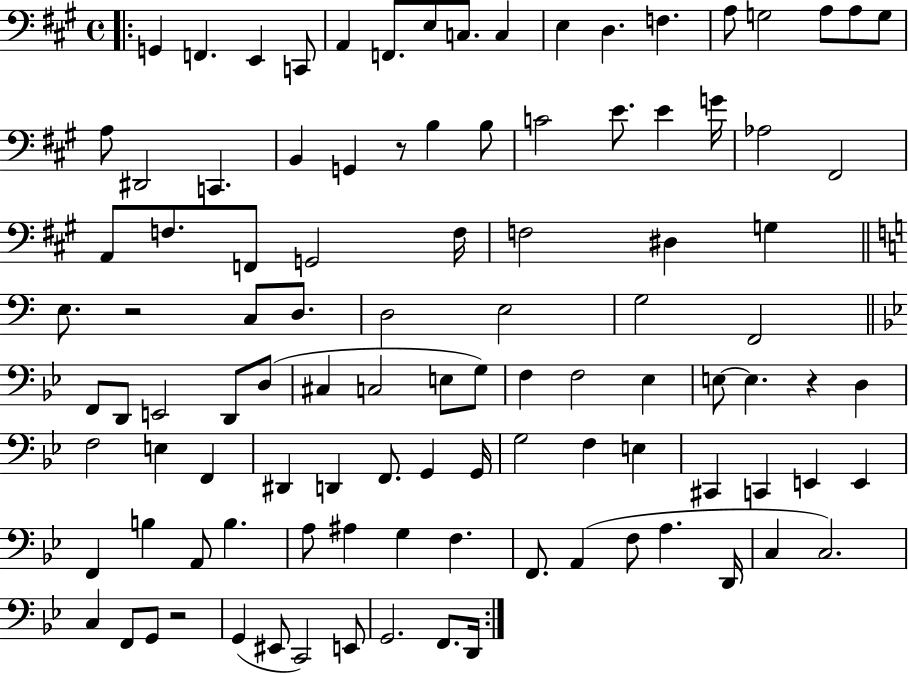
G2/q F2/q. E2/q C2/e A2/q F2/e. E3/e C3/e. C3/q E3/q D3/q. F3/q. A3/e G3/h A3/e A3/e G3/e A3/e D#2/h C2/q. B2/q G2/q R/e B3/q B3/e C4/h E4/e. E4/q G4/s Ab3/h F#2/h A2/e F3/e. F2/e G2/h F3/s F3/h D#3/q G3/q E3/e. R/h C3/e D3/e. D3/h E3/h G3/h F2/h F2/e D2/e E2/h D2/e D3/e C#3/q C3/h E3/e G3/e F3/q F3/h Eb3/q E3/e E3/q. R/q D3/q F3/h E3/q F2/q D#2/q D2/q F2/e. G2/q G2/s G3/h F3/q E3/q C#2/q C2/q E2/q E2/q F2/q B3/q A2/e B3/q. A3/e A#3/q G3/q F3/q. F2/e. A2/q F3/e A3/q. D2/s C3/q C3/h. C3/q F2/e G2/e R/h G2/q E#2/e C2/h E2/e G2/h. F2/e. D2/s